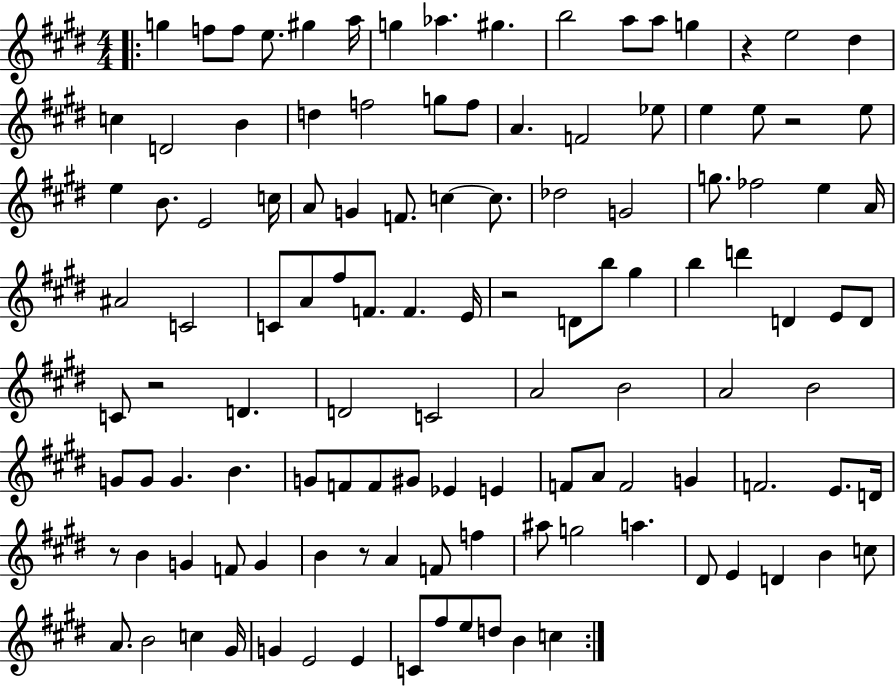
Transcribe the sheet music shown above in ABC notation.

X:1
T:
M:4/4
L:1/8
K:E
|: =g2 =f =f e3/2 ^g2 a/2 | =g2 _a3 ^g3 | b4 a a =g2 | z2 e4 d2 |
=c2 =D4 B2 | =d2 =f4 =g =f | A3 =F4 _e | e2 e z4 e |
e2 B3/2 E4 =c/2 | A =G2 =F3/2 =c2- =c3/2 | _d4 =G4 | =g3/2 _f4 e2 A/2 |
^A4 =C4 | =C A f =F3/2 =F3 E/2 | z4 =D b g2 | b2 =d'2 =D2 E =D |
=C z4 =D3 | =D4 =C4 | A4 B4 | A4 B4 |
=G =G =G3 B3 | =G =F =F ^G _E2 =E2 | =F A =F4 =G2 | =F6 E3/2 =D/2 |
z B2 =G2 =F =G2 | B2 z A2 =F =f2 | ^a =g4 =a3 | D E2 =D2 B2 =c |
A3/2 B4 =c2 G/2 | =G2 E4 E2 | =C f e =d B2 =c2 :|